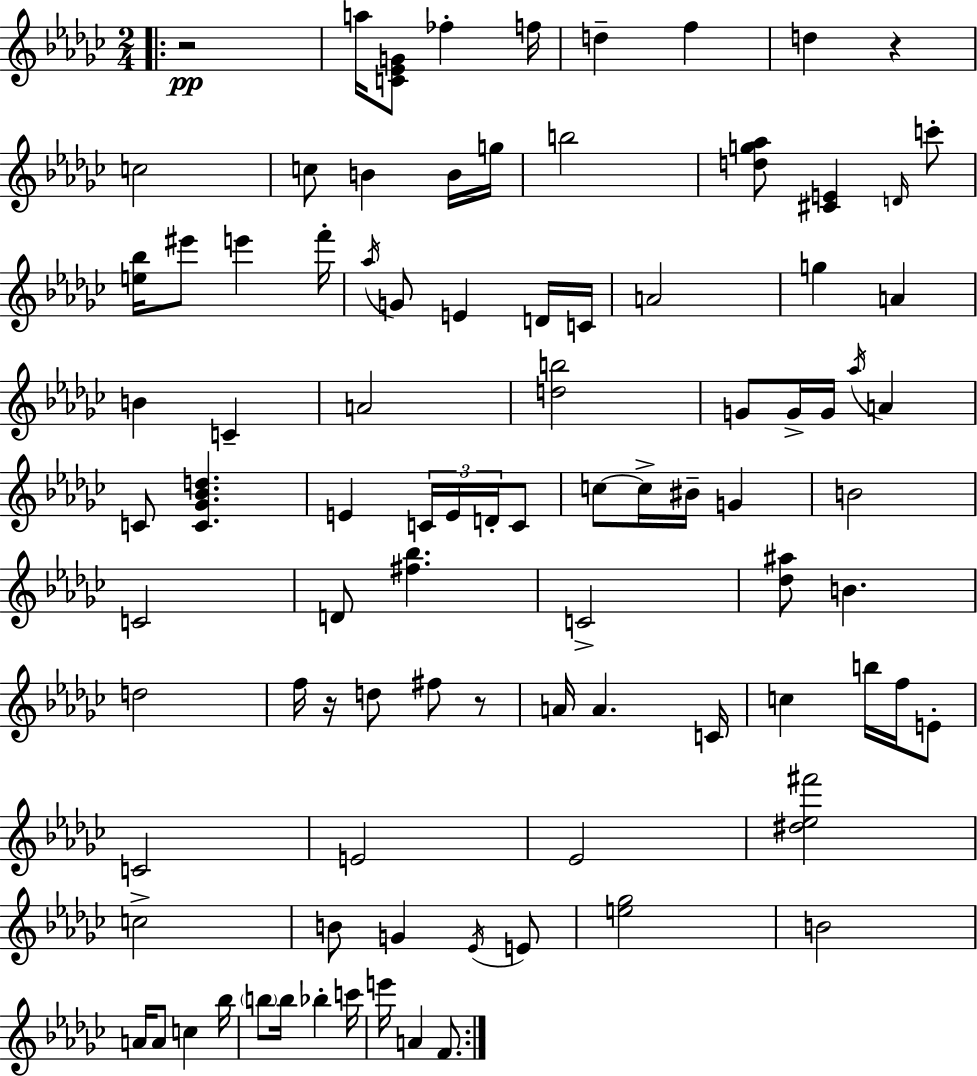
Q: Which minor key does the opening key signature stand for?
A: Eb minor